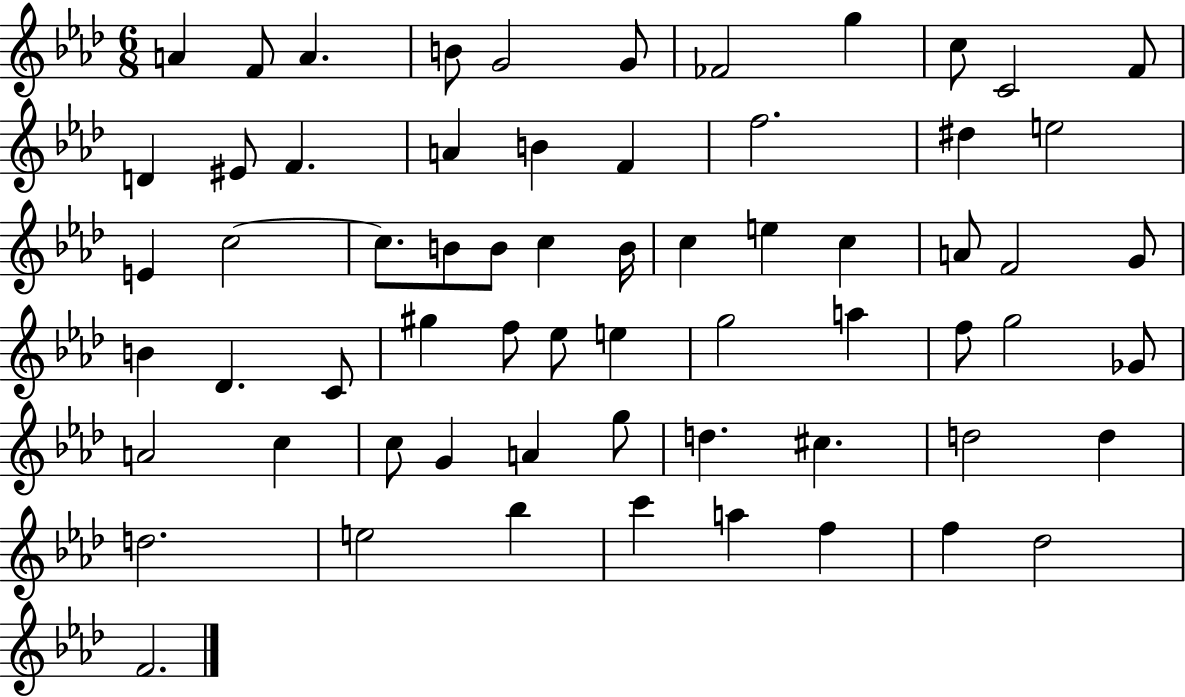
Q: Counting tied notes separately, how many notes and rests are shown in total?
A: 64